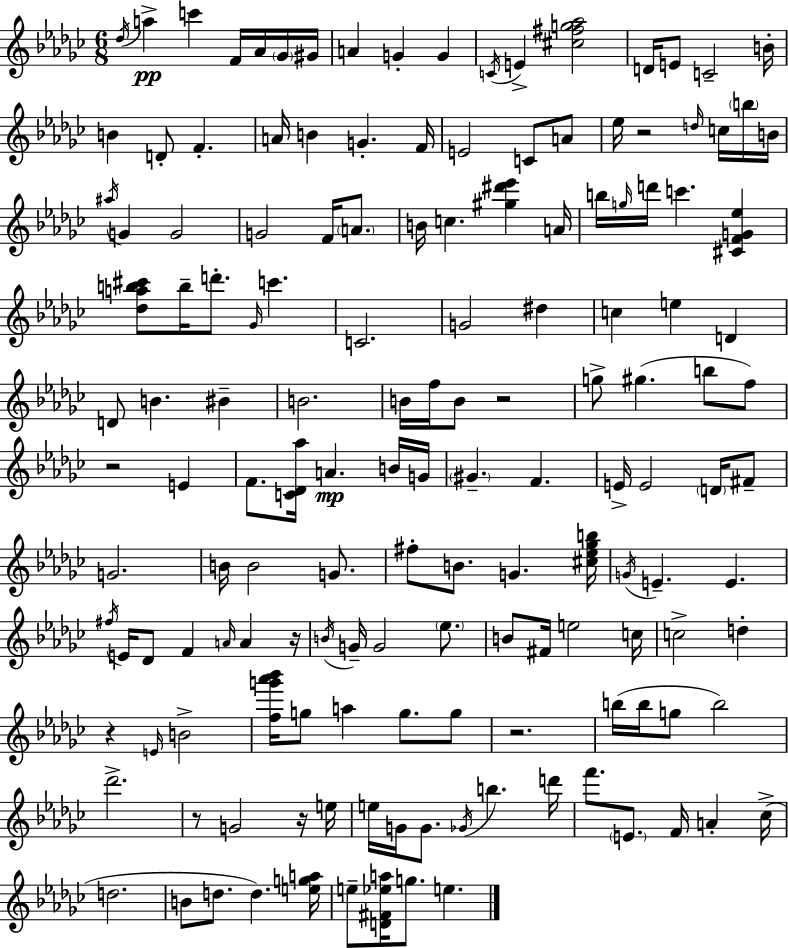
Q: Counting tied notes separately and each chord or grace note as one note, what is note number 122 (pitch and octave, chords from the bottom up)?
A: E5